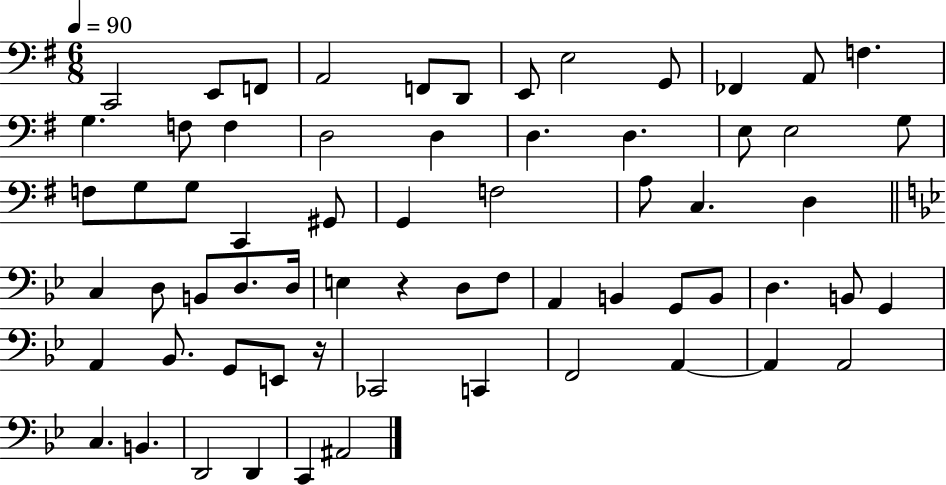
{
  \clef bass
  \numericTimeSignature
  \time 6/8
  \key g \major
  \tempo 4 = 90
  c,2 e,8 f,8 | a,2 f,8 d,8 | e,8 e2 g,8 | fes,4 a,8 f4. | \break g4. f8 f4 | d2 d4 | d4. d4. | e8 e2 g8 | \break f8 g8 g8 c,4 gis,8 | g,4 f2 | a8 c4. d4 | \bar "||" \break \key g \minor c4 d8 b,8 d8. d16 | e4 r4 d8 f8 | a,4 b,4 g,8 b,8 | d4. b,8 g,4 | \break a,4 bes,8. g,8 e,8 r16 | ces,2 c,4 | f,2 a,4~ | a,4 a,2 | \break c4. b,4. | d,2 d,4 | c,4 ais,2 | \bar "|."
}